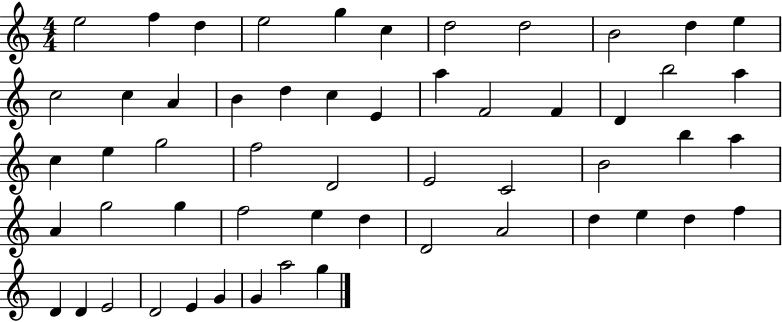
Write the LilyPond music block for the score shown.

{
  \clef treble
  \numericTimeSignature
  \time 4/4
  \key c \major
  e''2 f''4 d''4 | e''2 g''4 c''4 | d''2 d''2 | b'2 d''4 e''4 | \break c''2 c''4 a'4 | b'4 d''4 c''4 e'4 | a''4 f'2 f'4 | d'4 b''2 a''4 | \break c''4 e''4 g''2 | f''2 d'2 | e'2 c'2 | b'2 b''4 a''4 | \break a'4 g''2 g''4 | f''2 e''4 d''4 | d'2 a'2 | d''4 e''4 d''4 f''4 | \break d'4 d'4 e'2 | d'2 e'4 g'4 | g'4 a''2 g''4 | \bar "|."
}